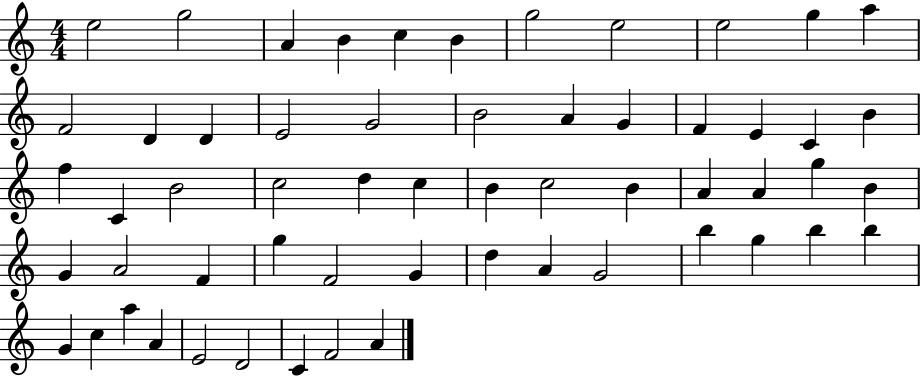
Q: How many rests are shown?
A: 0